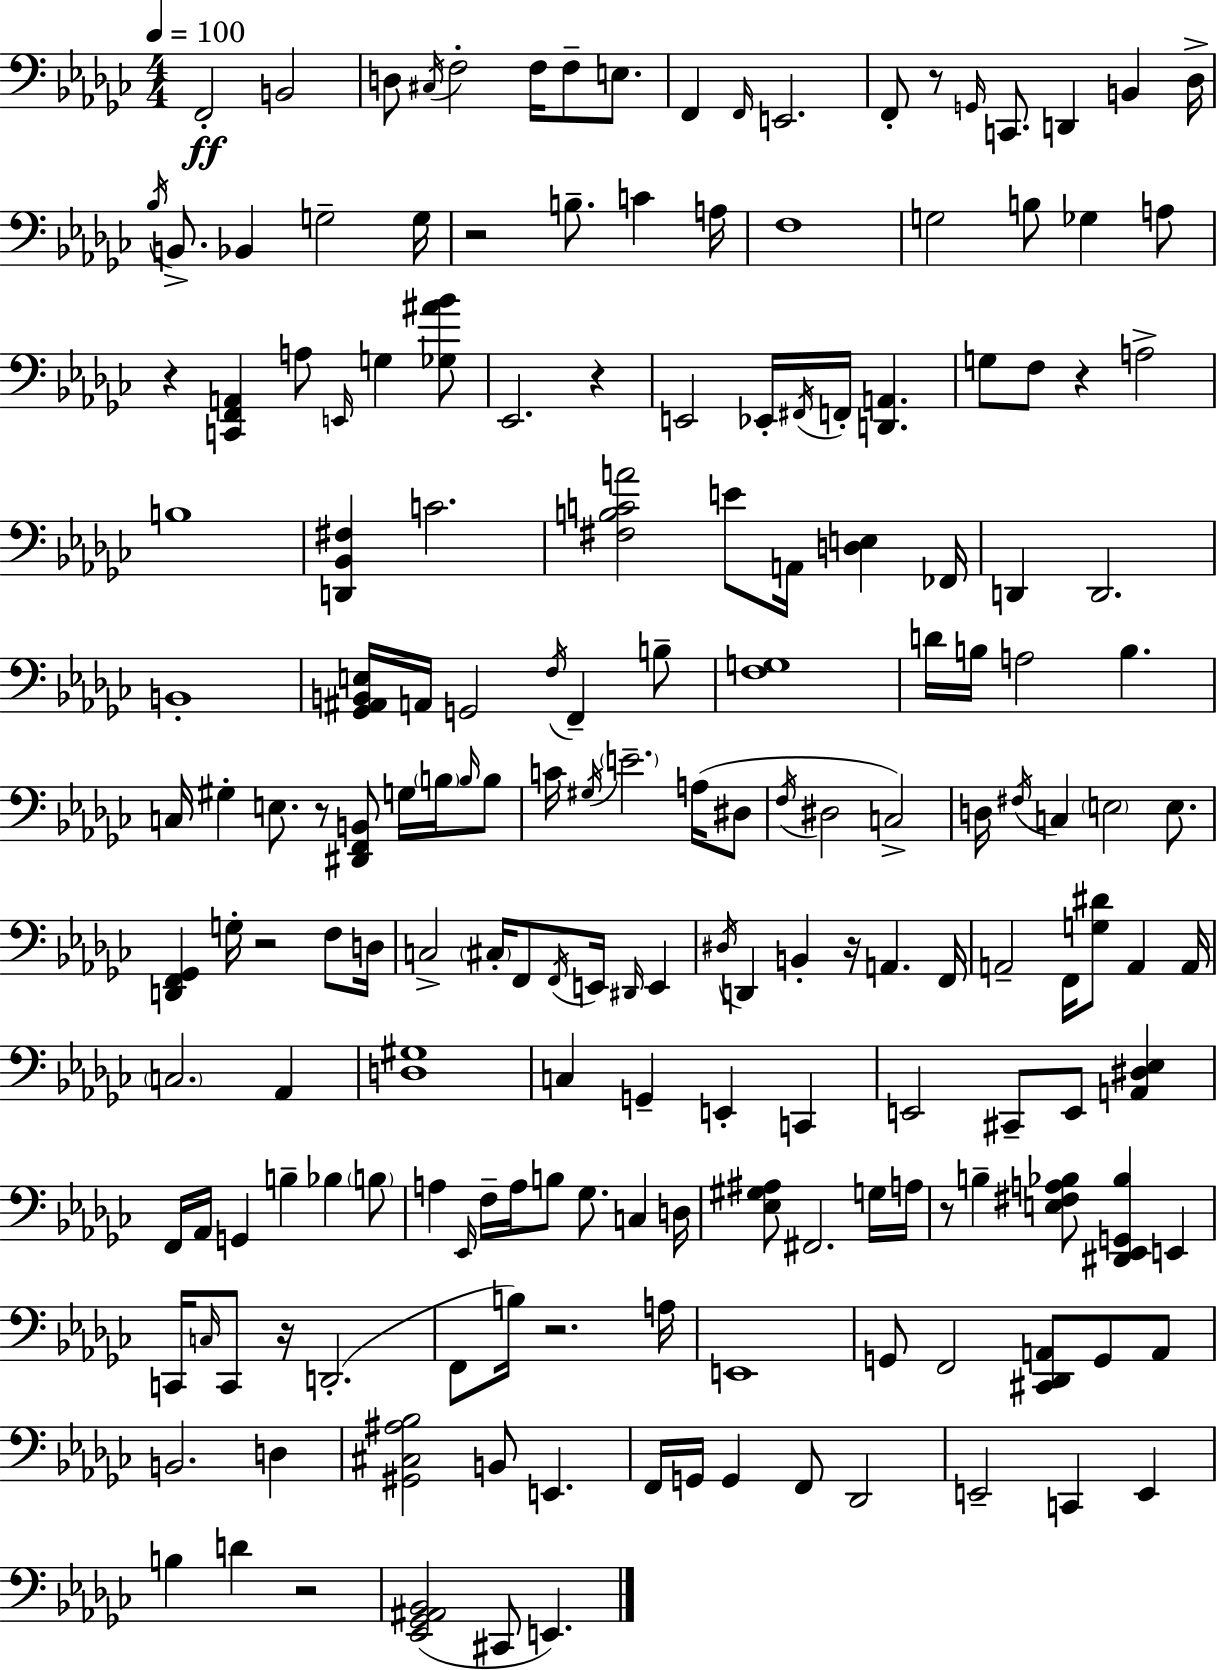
X:1
T:
M:4/4
L:1/8
Q:1/4=100
K:Ebm clef=bass
!ff!.F,,4 =B,,4 | =D, {/^C,/2} .F,4 F,/2 !tenuto!F, =E,3/2 | F,,2 {F,,/2} =E,,6 | .F,, z {=G,,/2} =C,,3/2 =D,,2 =B,,2 !accent!_D,/2 |
{/B,/2} !accent!=B,,3/2 _B,,2 !tenuto!=G,4 =G,/2 | z4 !tenuto!=B,3/2 =C2 =A,/2 | F,8 | =G,4 =B, _G,2 =A, |
z2 [=C,,F,,=A,,]2 =A, {=E,,/2} =G,2 [_G,^AB] | E,,6 z2 | =E,,4 ._E,,/2 {/^F,,/2} .=F,,/2 [=D,,=A,,]3 | =G, F, z2 !accent!=A,4 |
=B,8 | [=D,,B,,^F,]2 =C6 | [^F,=B,=C=A]4 =E =A,,/2 [=D,=E,]2 _F,,/2 | =D,,2 =D,,6 |
.=B,,8 | [G,,^A,,=B,,=E,]/2 =A,,/2 =G,,4 {/F,/2} !tenuto!F,,2 !tenuto!=B, | [F,=G,]8 | =D/2 =B,/2 =A,4 =B,3 |
=C,/2 .^G,2 =E,3/2 z [^D,,F,,=B,,] =G,/2 =B,/2 {=B,/2} =B, | =C/2 {/^G,/2} !tenuto!=E6 (=A,/2 ^D, | {/F,/2} ^D,4 !accent!=C,4) | =D,/2 {/^F,/2} =C,2 =E,4 =E,3/2 |
[=D,,F,,G,,]2 .=G,/2 z4 F, =D,/2 | !accent!=C,4 .^C,/2 F,, {/F,,/2} =E,,/2 {^D,,/2} =E,,2 | {/^D,/2} =D,,2 .=B,,2 z/2 =A,,3 F,,/2 | !tenuto!=A,,4 F,,/2 [=G,^D] =A,,2 =A,,/2 |
=C,6 A,,2 | [=D,^G,]8 | =C,2 !tenuto!=G,,2 .=E,,2 =C,,2 | =E,,4 !tenuto!^C,, =E,, [=A,,^D,_E,]2 |
F,,/2 A,,/2 =G,,2 !tenuto!=B,2 _B,2 =B, | =A,2 {E,,/2} !tenuto!F,/2 =A,/2 =B, G,3/2 =C,2 =D,/2 | [E,^G,^A,] ^F,,6 =G,/2 =A,/2 | z !tenuto!=B,2 [=E,^F,=A,_B,] [^D,,_E,,=G,,_B,]2 =E,,2 |
=C,,/2 {=C,/2} =C,, z/2 (.=D,,6 | F,, =B,/2) z6 =A,/2 | =E,,8 | =G,, F,,4 [^C,,D,,=A,,] =G,, =A,, |
=B,,6 =D,2 | [^G,,^C,^A,B,]4 =B,, =E,,3 | F,,/2 =G,,/2 =G,,2 F,, D,,4 | !tenuto!=E,,4 =C,,2 =E,,2 |
=B,2 =D2 z4 | ([E,,G,,^A,,B,,]4 ^C,, =E,,3) |]